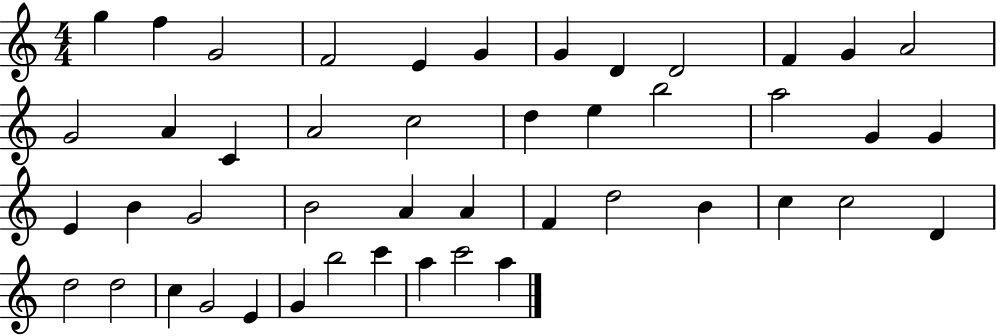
G5/q F5/q G4/h F4/h E4/q G4/q G4/q D4/q D4/h F4/q G4/q A4/h G4/h A4/q C4/q A4/h C5/h D5/q E5/q B5/h A5/h G4/q G4/q E4/q B4/q G4/h B4/h A4/q A4/q F4/q D5/h B4/q C5/q C5/h D4/q D5/h D5/h C5/q G4/h E4/q G4/q B5/h C6/q A5/q C6/h A5/q